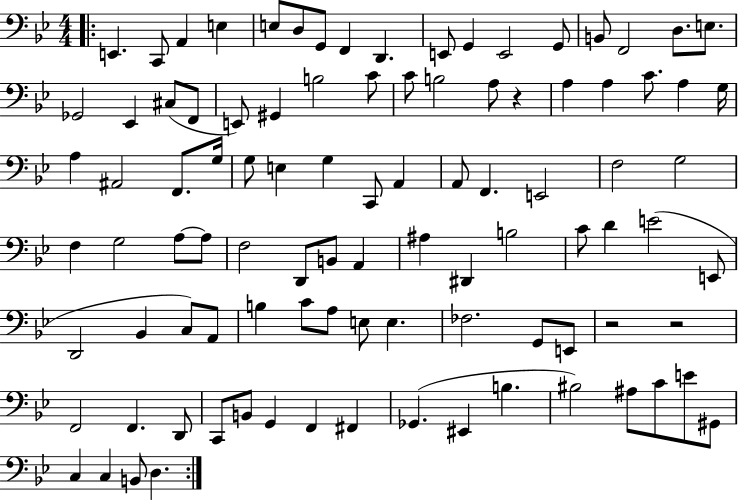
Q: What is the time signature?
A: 4/4